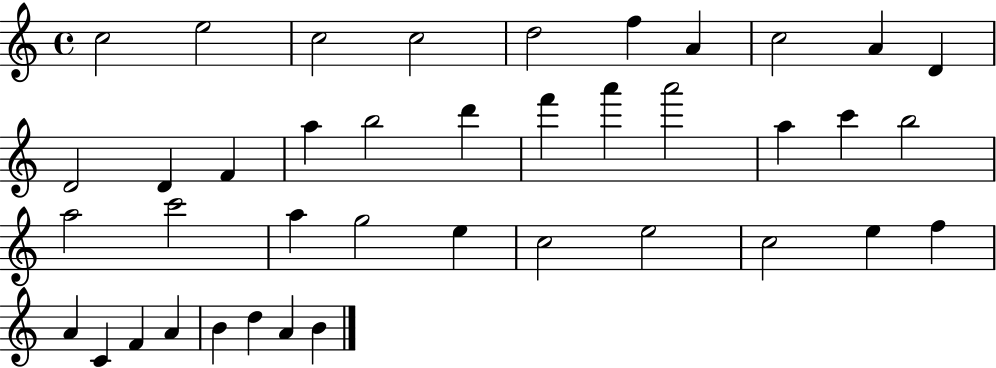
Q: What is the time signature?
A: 4/4